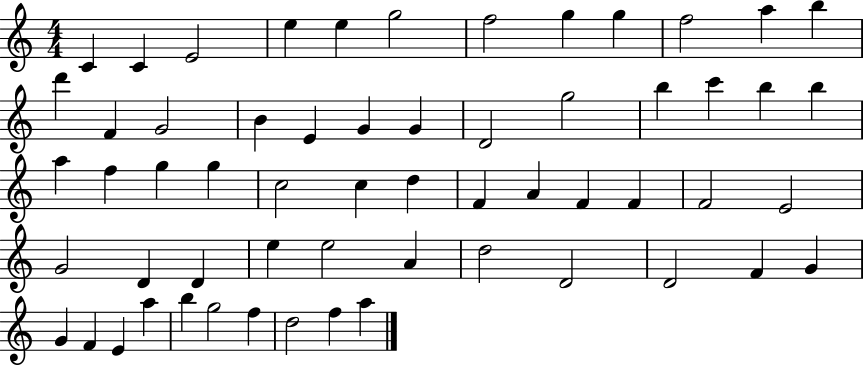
C4/q C4/q E4/h E5/q E5/q G5/h F5/h G5/q G5/q F5/h A5/q B5/q D6/q F4/q G4/h B4/q E4/q G4/q G4/q D4/h G5/h B5/q C6/q B5/q B5/q A5/q F5/q G5/q G5/q C5/h C5/q D5/q F4/q A4/q F4/q F4/q F4/h E4/h G4/h D4/q D4/q E5/q E5/h A4/q D5/h D4/h D4/h F4/q G4/q G4/q F4/q E4/q A5/q B5/q G5/h F5/q D5/h F5/q A5/q